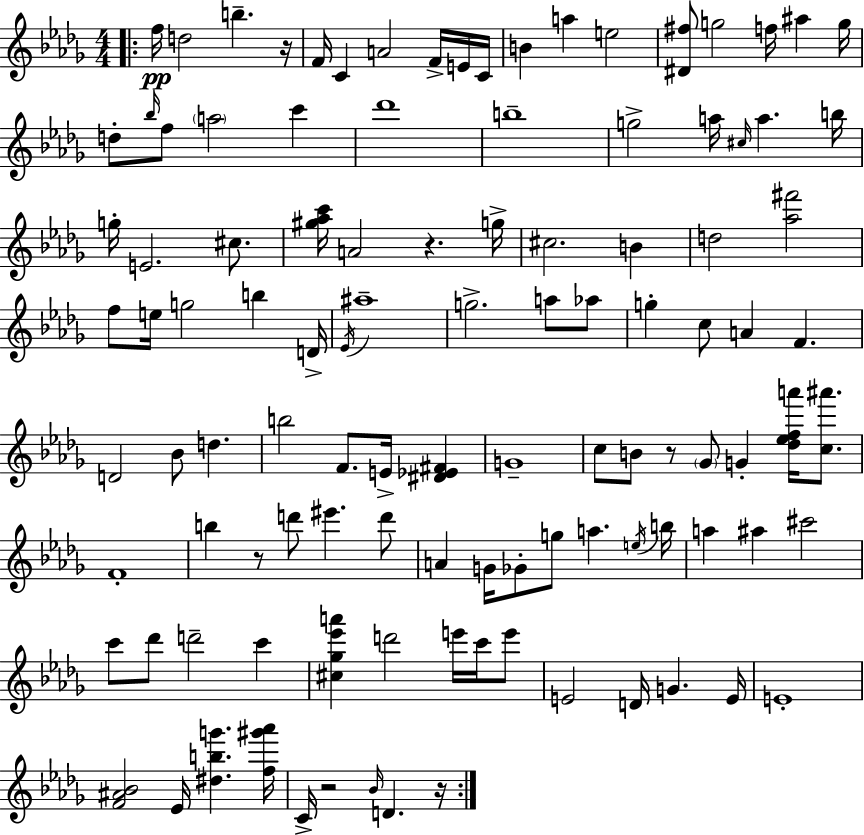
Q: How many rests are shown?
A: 6